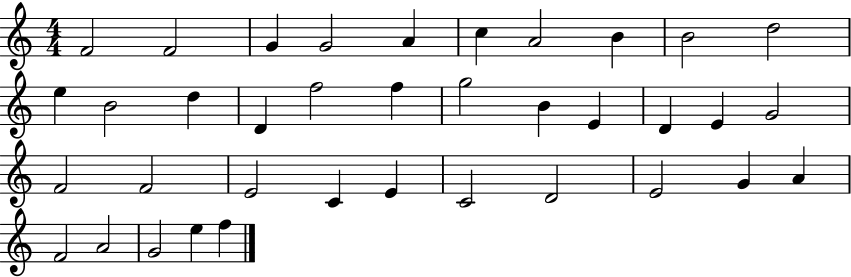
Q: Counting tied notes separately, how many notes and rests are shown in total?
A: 37